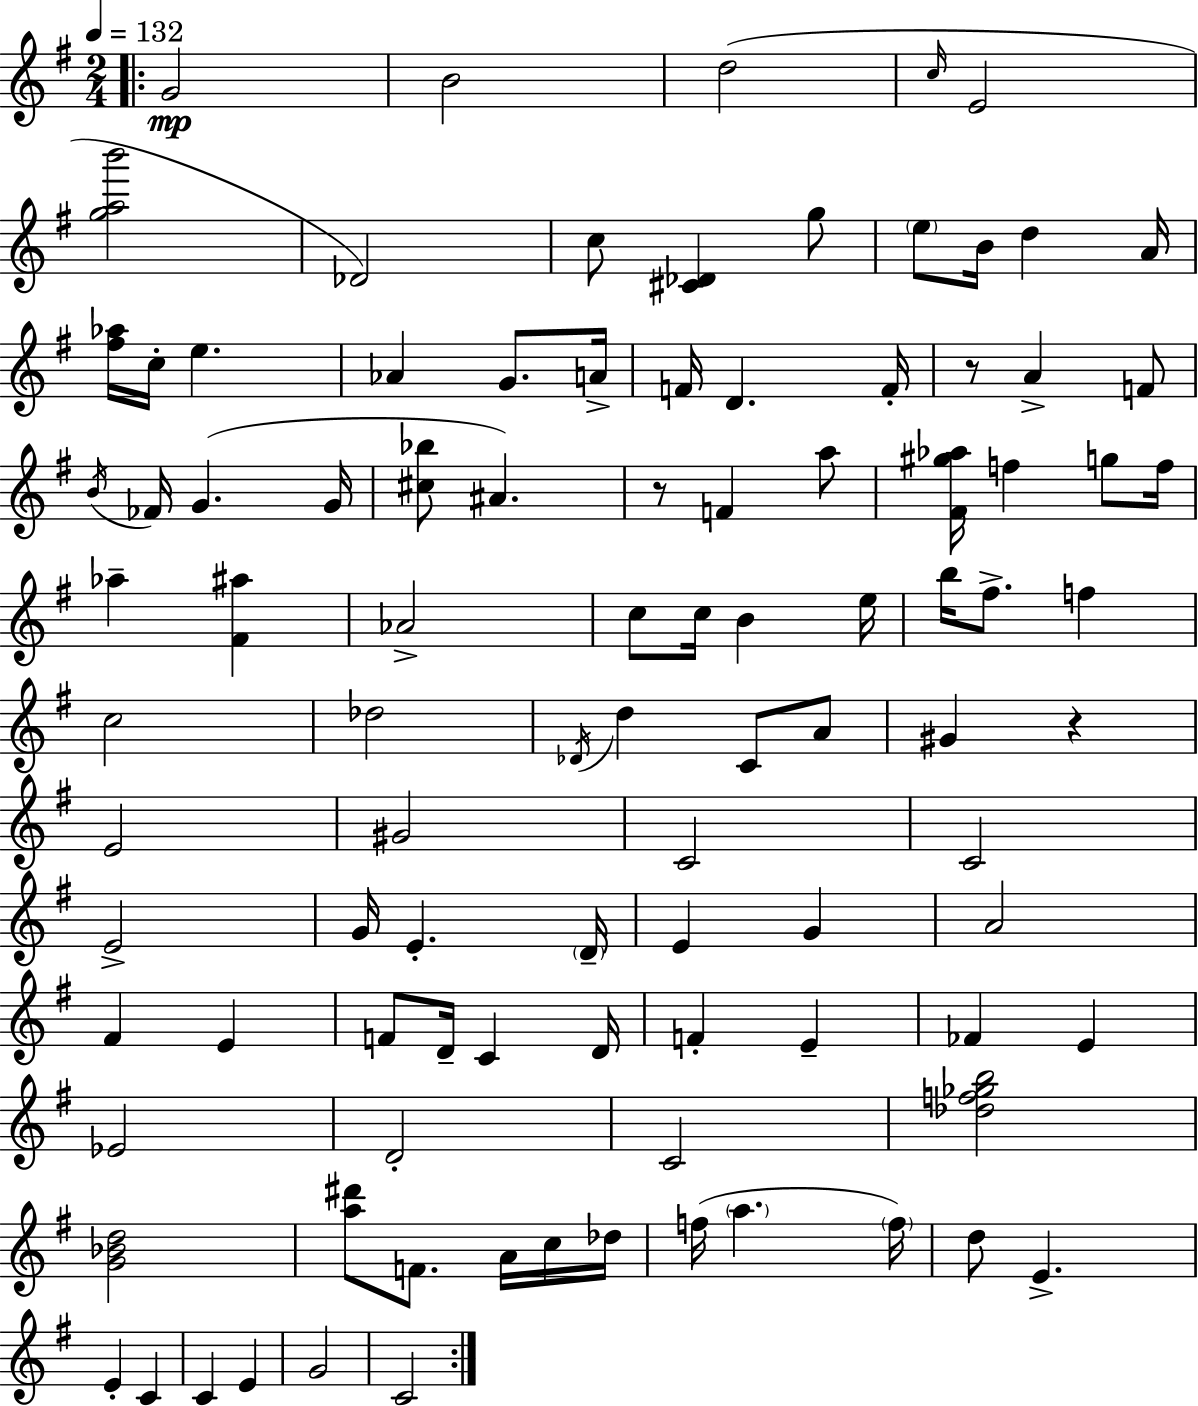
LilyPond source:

{
  \clef treble
  \numericTimeSignature
  \time 2/4
  \key g \major
  \tempo 4 = 132
  \repeat volta 2 { \bar ".|:" g'2\mp | b'2 | d''2( | \grace { c''16 } e'2 | \break <g'' a'' b'''>2 | des'2) | c''8 <cis' des'>4 g''8 | \parenthesize e''8 b'16 d''4 a'16 | \break <fis'' aes''>16 c''16-. e''4. | aes'4 g'8. a'16-> | f'16 d'4. f'16-. | r8 a'4-> f'8 | \break \acciaccatura { b'16 } fes'16 g'4.( g'16 | <cis'' bes''>8 ais'4.) | r8 f'4 a''8 | <fis' gis'' aes''>16 f''4 g''8 f''16 | \break aes''4-- <fis' ais''>4 | aes'2-> | c''8 c''16 b'4 e''16 | b''16 fis''8.-> f''4 | \break c''2 | des''2 | \acciaccatura { des'16 } d''4 c'8 a'8 | gis'4 r4 | \break e'2 | gis'2 | c'2 | c'2 | \break e'2-> | g'16 e'4.-. \parenthesize d'16-- | e'4 g'4 | a'2 | \break fis'4 e'4 | f'8 d'16-- c'4 d'16 | f'4-. e'4-- | fes'4 e'4 | \break ees'2 | d'2-. | c'2 | <des'' f'' ges'' b''>2 | \break <g' bes' d''>2 | <a'' dis'''>8 f'8. a'16 c''16 des''16 | f''16( \parenthesize a''4. \parenthesize f''16) | d''8 e'4.-> | \break e'4-. c'4 | c'4 e'4 | g'2 | c'2 | \break }
}